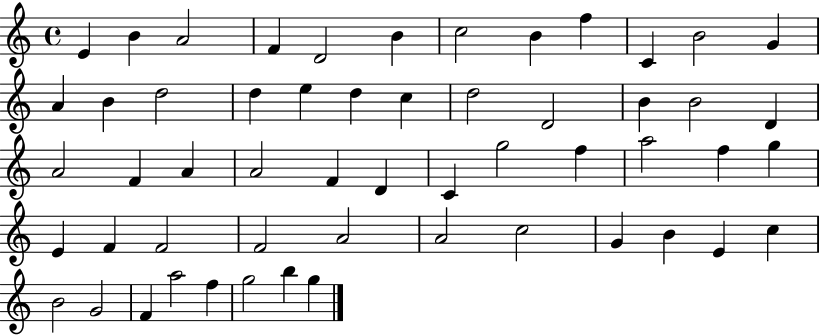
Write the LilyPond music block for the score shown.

{
  \clef treble
  \time 4/4
  \defaultTimeSignature
  \key c \major
  e'4 b'4 a'2 | f'4 d'2 b'4 | c''2 b'4 f''4 | c'4 b'2 g'4 | \break a'4 b'4 d''2 | d''4 e''4 d''4 c''4 | d''2 d'2 | b'4 b'2 d'4 | \break a'2 f'4 a'4 | a'2 f'4 d'4 | c'4 g''2 f''4 | a''2 f''4 g''4 | \break e'4 f'4 f'2 | f'2 a'2 | a'2 c''2 | g'4 b'4 e'4 c''4 | \break b'2 g'2 | f'4 a''2 f''4 | g''2 b''4 g''4 | \bar "|."
}